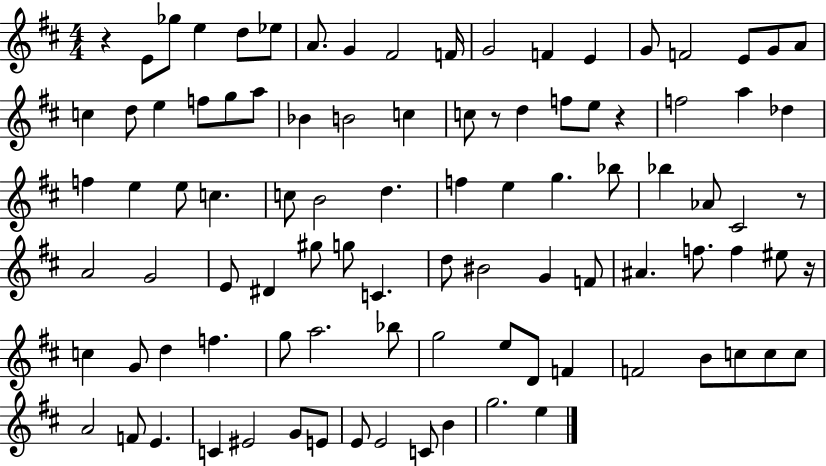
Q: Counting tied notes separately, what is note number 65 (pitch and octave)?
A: D5